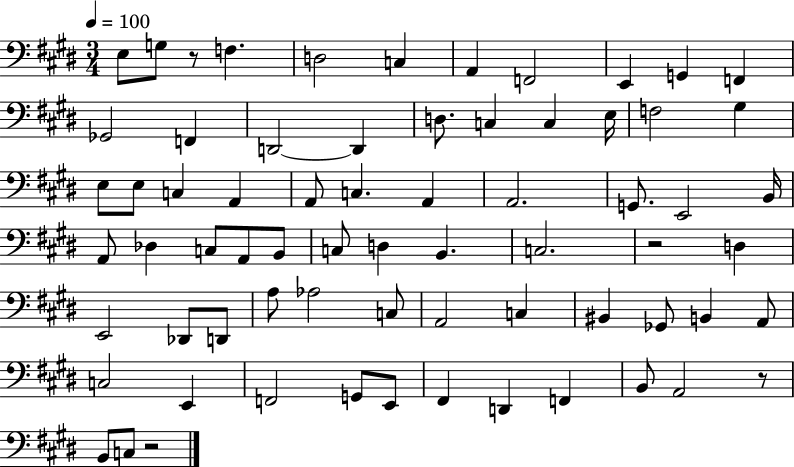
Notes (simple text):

E3/e G3/e R/e F3/q. D3/h C3/q A2/q F2/h E2/q G2/q F2/q Gb2/h F2/q D2/h D2/q D3/e. C3/q C3/q E3/s F3/h G#3/q E3/e E3/e C3/q A2/q A2/e C3/q. A2/q A2/h. G2/e. E2/h B2/s A2/e Db3/q C3/e A2/e B2/e C3/e D3/q B2/q. C3/h. R/h D3/q E2/h Db2/e D2/e A3/e Ab3/h C3/e A2/h C3/q B#2/q Gb2/e B2/q A2/e C3/h E2/q F2/h G2/e E2/e F#2/q D2/q F2/q B2/e A2/h R/e B2/e C3/e R/h